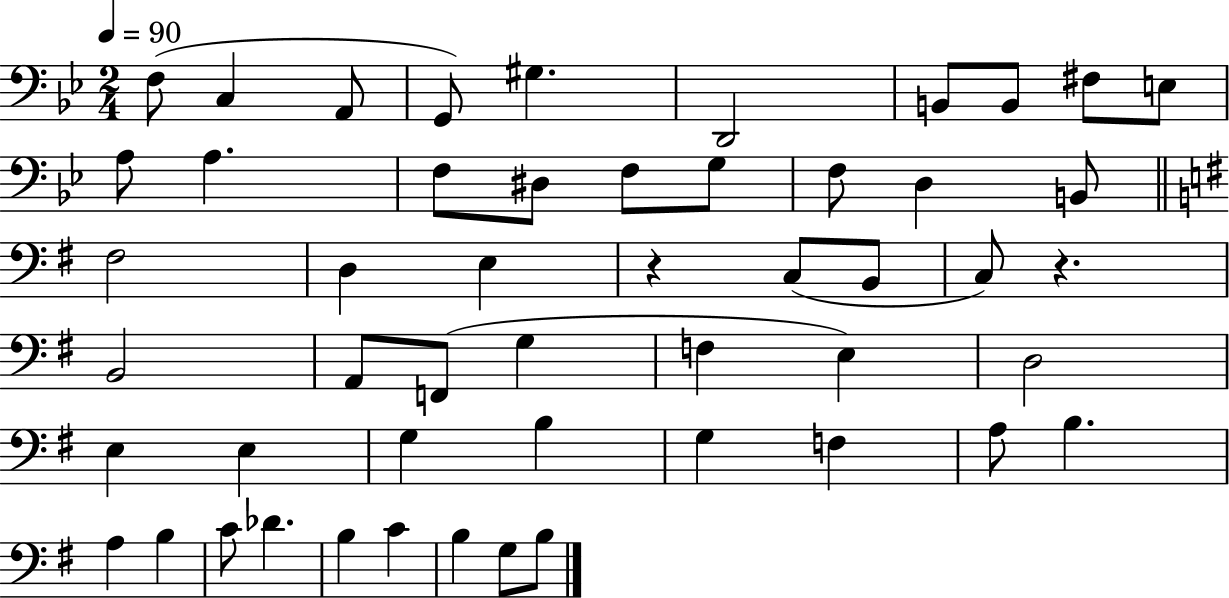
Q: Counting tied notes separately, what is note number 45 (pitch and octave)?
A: B3